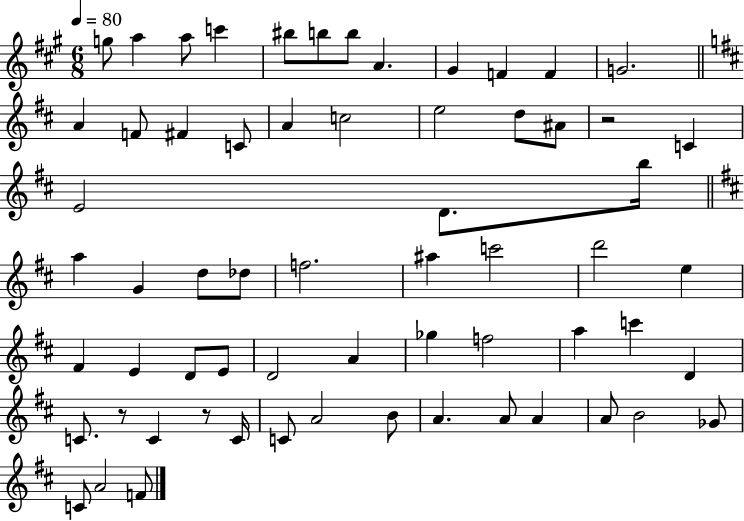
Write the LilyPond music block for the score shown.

{
  \clef treble
  \numericTimeSignature
  \time 6/8
  \key a \major
  \tempo 4 = 80
  g''8 a''4 a''8 c'''4 | bis''8 b''8 b''8 a'4. | gis'4 f'4 f'4 | g'2. | \break \bar "||" \break \key d \major a'4 f'8 fis'4 c'8 | a'4 c''2 | e''2 d''8 ais'8 | r2 c'4 | \break e'2 d'8. b''16 | \bar "||" \break \key d \major a''4 g'4 d''8 des''8 | f''2. | ais''4 c'''2 | d'''2 e''4 | \break fis'4 e'4 d'8 e'8 | d'2 a'4 | ges''4 f''2 | a''4 c'''4 d'4 | \break c'8. r8 c'4 r8 c'16 | c'8 a'2 b'8 | a'4. a'8 a'4 | a'8 b'2 ges'8 | \break c'8 a'2 f'8 | \bar "|."
}